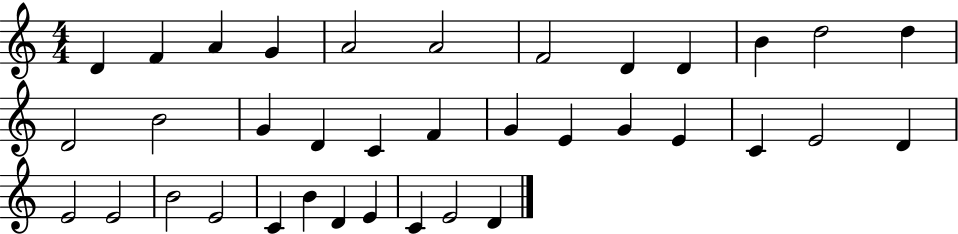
{
  \clef treble
  \numericTimeSignature
  \time 4/4
  \key c \major
  d'4 f'4 a'4 g'4 | a'2 a'2 | f'2 d'4 d'4 | b'4 d''2 d''4 | \break d'2 b'2 | g'4 d'4 c'4 f'4 | g'4 e'4 g'4 e'4 | c'4 e'2 d'4 | \break e'2 e'2 | b'2 e'2 | c'4 b'4 d'4 e'4 | c'4 e'2 d'4 | \break \bar "|."
}